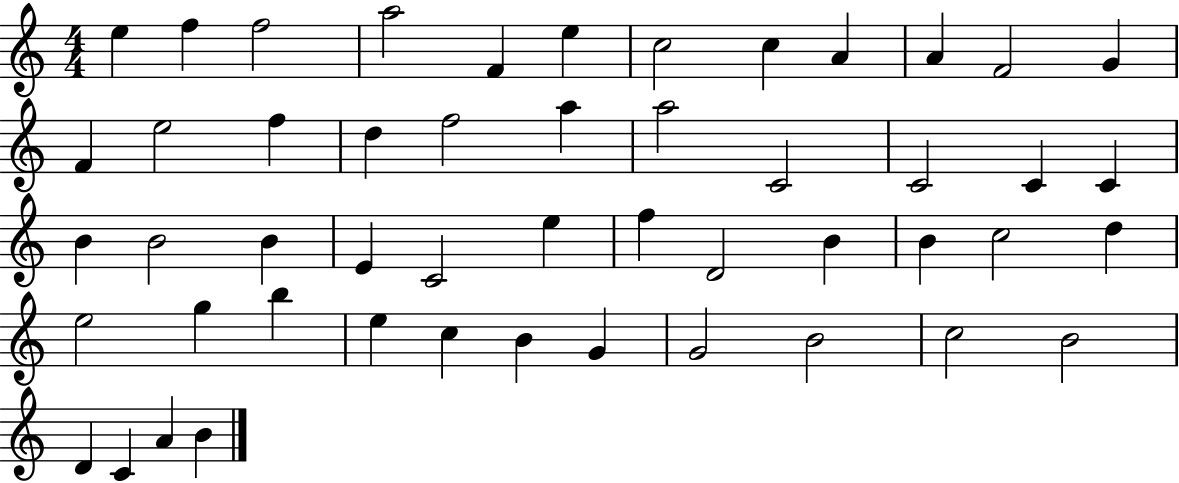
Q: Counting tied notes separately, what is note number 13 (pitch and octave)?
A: F4